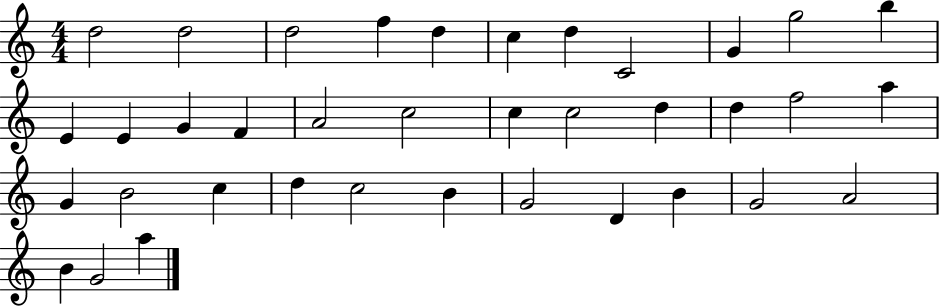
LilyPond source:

{
  \clef treble
  \numericTimeSignature
  \time 4/4
  \key c \major
  d''2 d''2 | d''2 f''4 d''4 | c''4 d''4 c'2 | g'4 g''2 b''4 | \break e'4 e'4 g'4 f'4 | a'2 c''2 | c''4 c''2 d''4 | d''4 f''2 a''4 | \break g'4 b'2 c''4 | d''4 c''2 b'4 | g'2 d'4 b'4 | g'2 a'2 | \break b'4 g'2 a''4 | \bar "|."
}